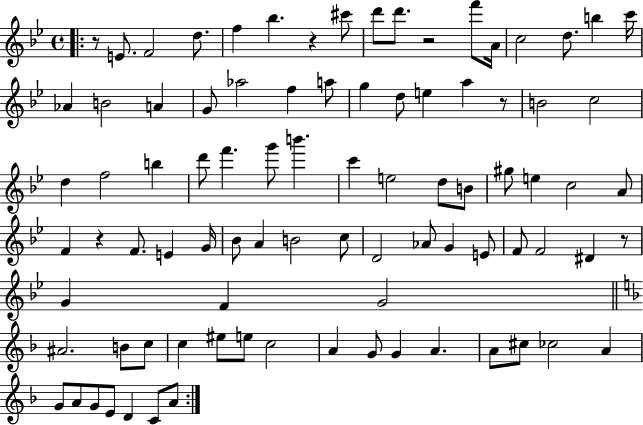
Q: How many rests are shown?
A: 6